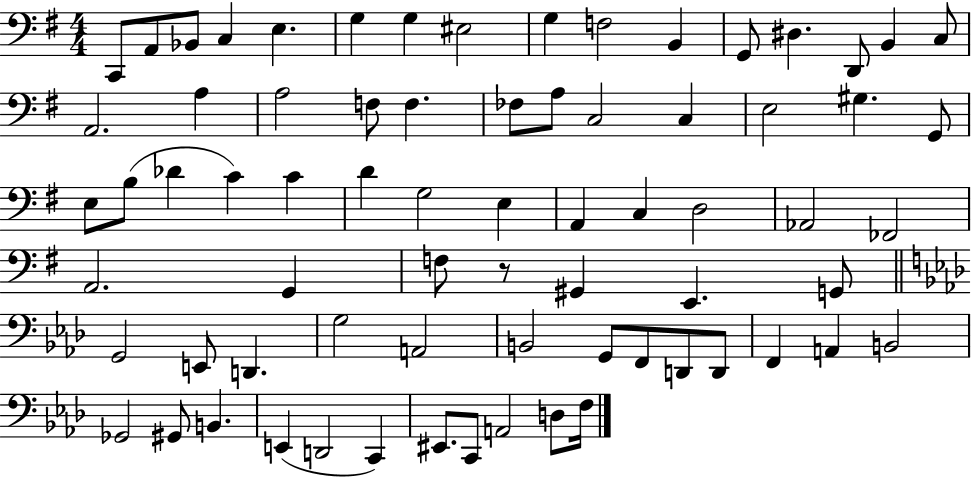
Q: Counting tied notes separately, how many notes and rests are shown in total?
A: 72